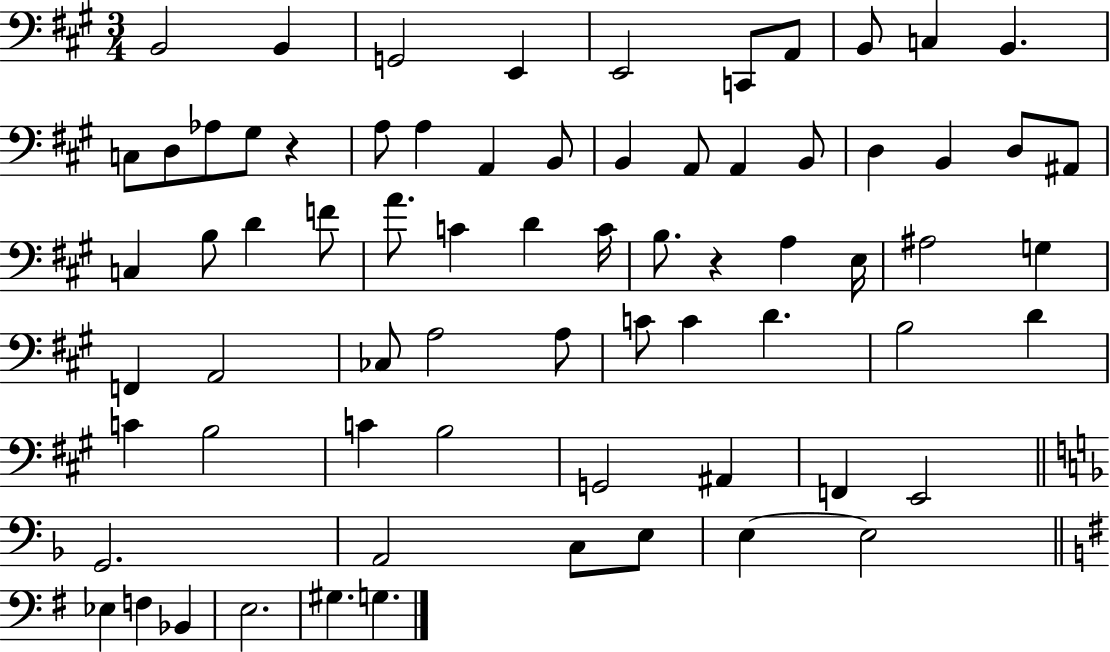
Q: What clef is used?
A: bass